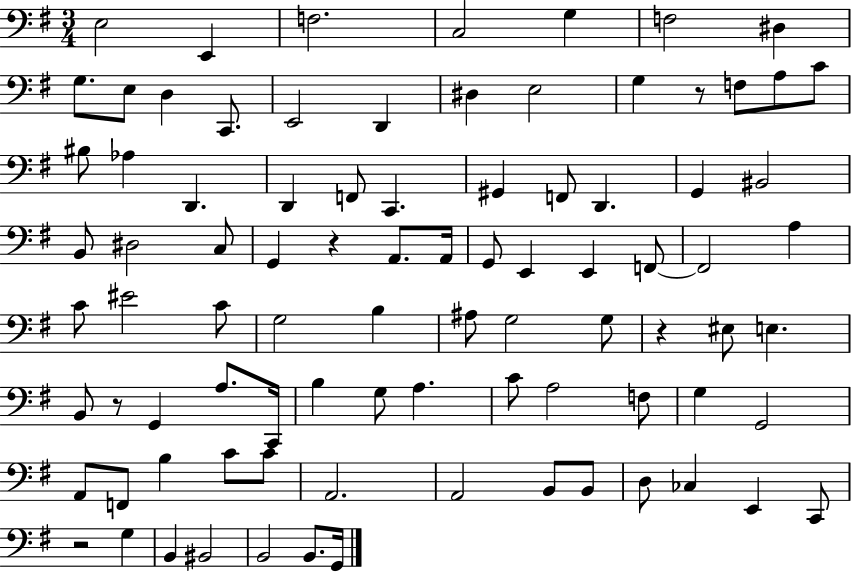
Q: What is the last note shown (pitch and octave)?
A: G2